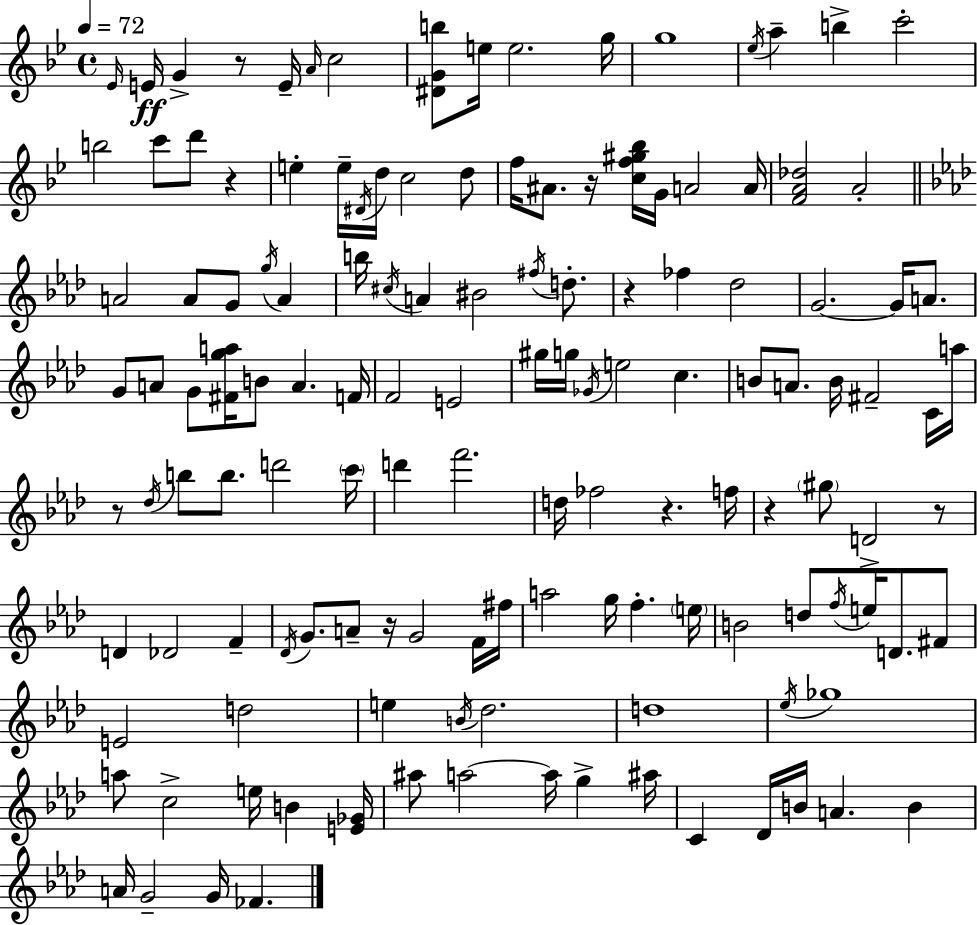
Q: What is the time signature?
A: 4/4